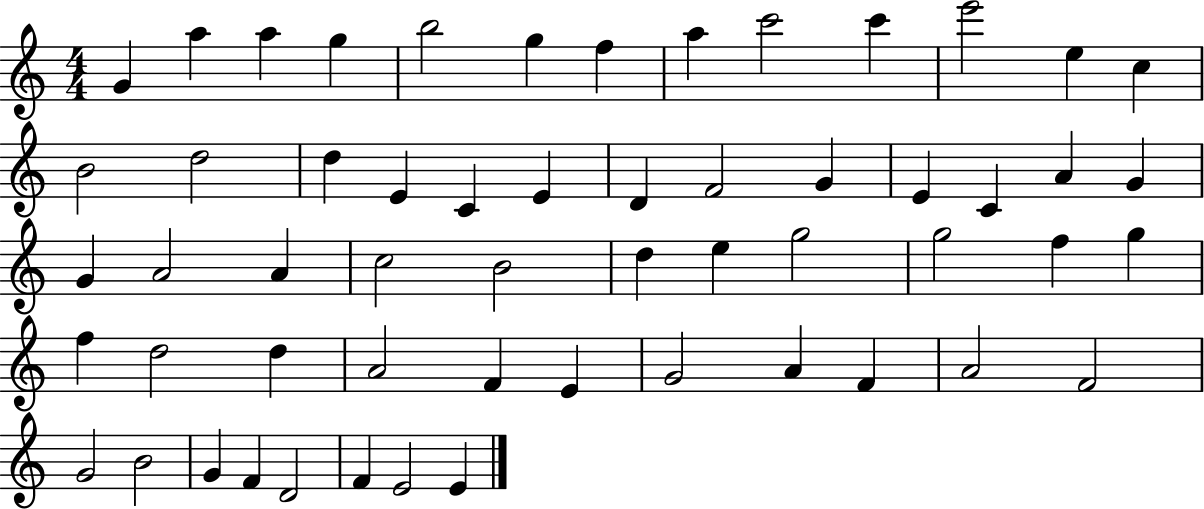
G4/q A5/q A5/q G5/q B5/h G5/q F5/q A5/q C6/h C6/q E6/h E5/q C5/q B4/h D5/h D5/q E4/q C4/q E4/q D4/q F4/h G4/q E4/q C4/q A4/q G4/q G4/q A4/h A4/q C5/h B4/h D5/q E5/q G5/h G5/h F5/q G5/q F5/q D5/h D5/q A4/h F4/q E4/q G4/h A4/q F4/q A4/h F4/h G4/h B4/h G4/q F4/q D4/h F4/q E4/h E4/q